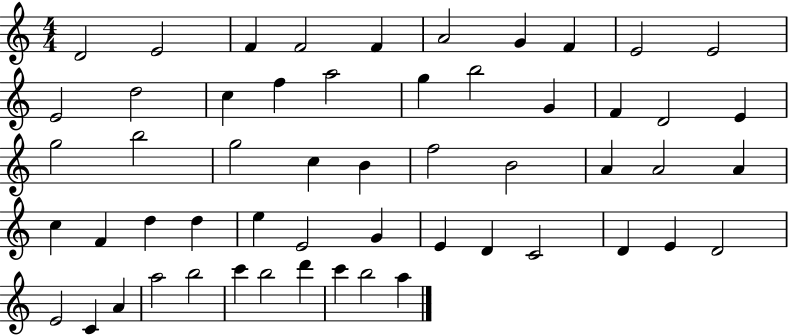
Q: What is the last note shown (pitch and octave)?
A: A5